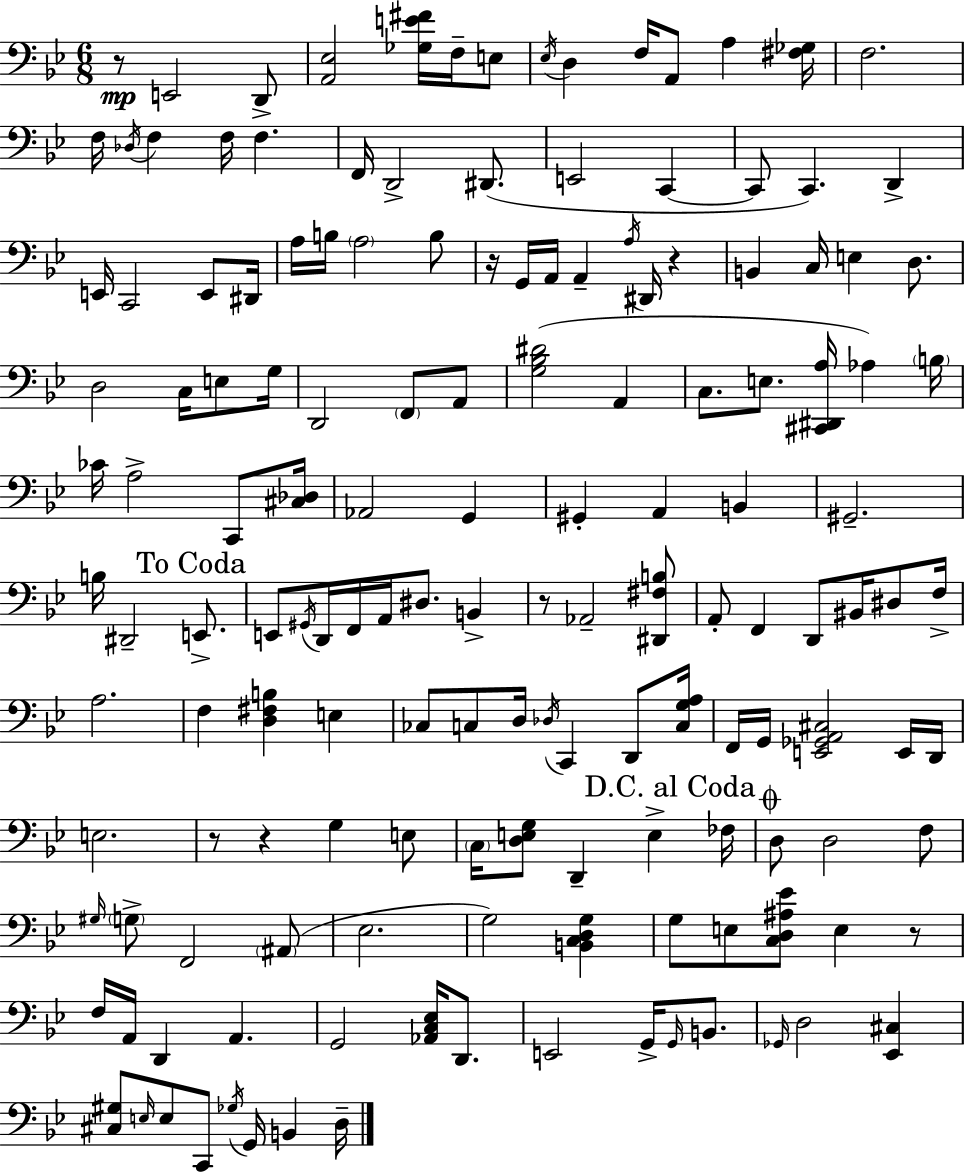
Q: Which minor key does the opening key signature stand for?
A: G minor